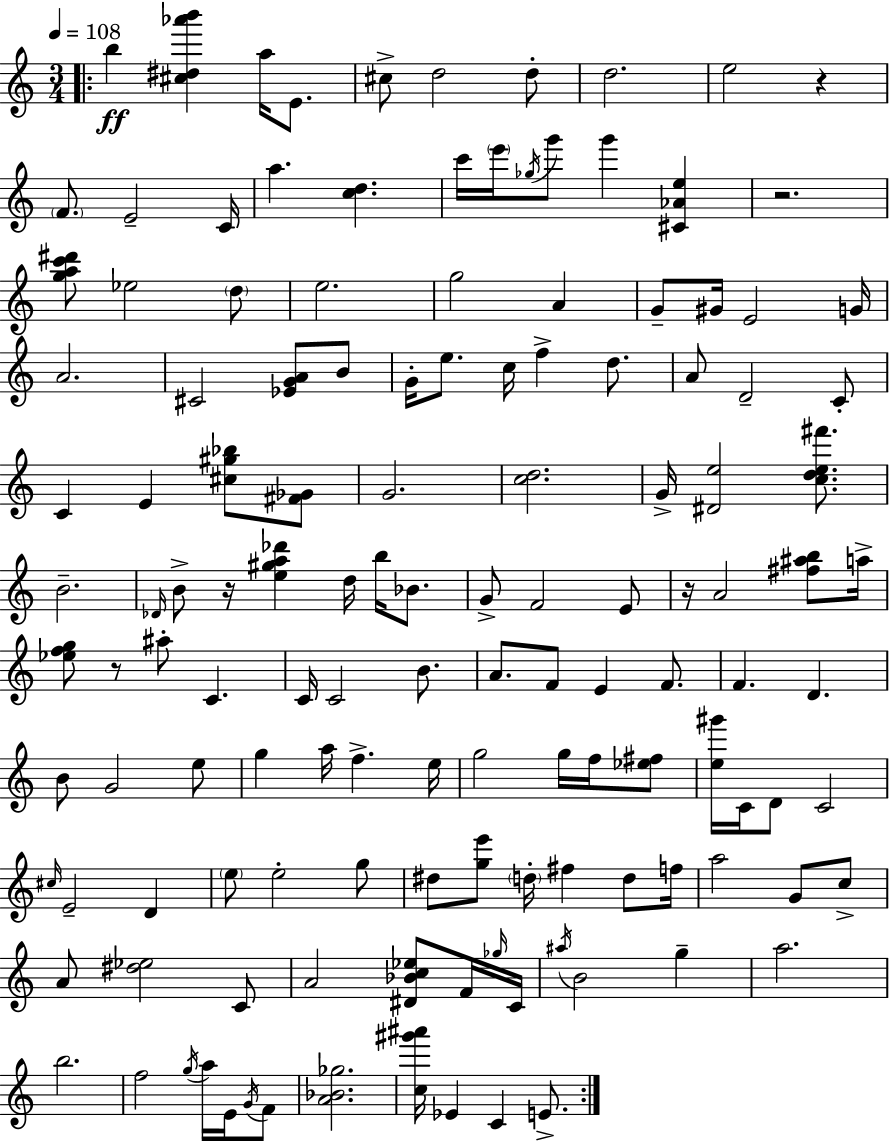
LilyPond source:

{
  \clef treble
  \numericTimeSignature
  \time 3/4
  \key c \major
  \tempo 4 = 108
  \repeat volta 2 { \bar ".|:" b''4\ff <cis'' dis'' aes''' b'''>4 a''16 e'8. | cis''8-> d''2 d''8-. | d''2. | e''2 r4 | \break \parenthesize f'8. e'2-- c'16 | a''4. <c'' d''>4. | c'''16 \parenthesize e'''16 \acciaccatura { ges''16 } g'''8 g'''4 <cis' aes' e''>4 | r2. | \break <g'' a'' c''' dis'''>8 ees''2 \parenthesize d''8 | e''2. | g''2 a'4 | g'8-- gis'16 e'2 g'16 | \break a'2. | cis'2 <ees' g' a'>8 b'8 | g'16-. e''8. c''16 f''4-> d''8. | a'8 d'2-- c'8-. | \break c'4 e'4 <cis'' gis'' bes''>8 <fis' ges'>8 | g'2. | <c'' d''>2. | g'16-> <dis' e''>2 <c'' d'' e'' fis'''>8. | \break b'2.-- | \grace { des'16 } b'8-> r16 <e'' gis'' a'' des'''>4 d''16 b''16 bes'8. | g'8-> f'2 e'8 | r16 a'2 <fis'' ais'' b''>8 a''16-> | \break <ees'' f'' g''>8 r8 ais''8-. c'4. | c'16 c'2 b'8. | a'8. f'8 e'4 f'8. | f'4. d'4. | \break b'8 g'2 e''8 | g''4 a''16 f''4.-> e''16 | g''2 g''16 f''16 <ees'' fis''>8 | <e'' gis'''>16 c'16 d'8 c'2 | \break \grace { cis''16 } e'2-- d'4 | \parenthesize e''8 e''2-. g''8 | dis''8 <g'' e'''>8 \parenthesize d''16-. fis''4 d''8 f''16 | a''2 g'8 c''8-> | \break a'8 <dis'' ees''>2 c'8 | a'2 <dis' bes' c'' ees''>8 f'16 \grace { ges''16 } c'16 | \acciaccatura { ais''16 } b'2 g''4-- | a''2. | \break b''2. | f''2 \acciaccatura { g''16 } a''16 e'16 \acciaccatura { g'16 } f'8 | <a' bes' ges''>2. | <c'' gis''' ais'''>16 ees'4 c'4 e'8.-> | \break }
}